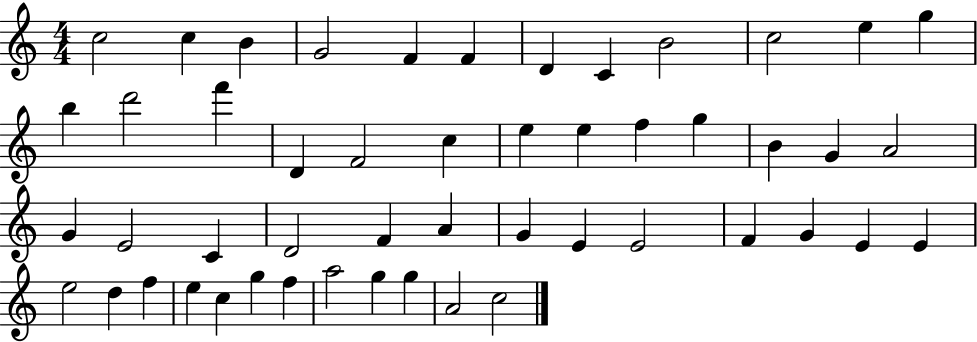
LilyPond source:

{
  \clef treble
  \numericTimeSignature
  \time 4/4
  \key c \major
  c''2 c''4 b'4 | g'2 f'4 f'4 | d'4 c'4 b'2 | c''2 e''4 g''4 | \break b''4 d'''2 f'''4 | d'4 f'2 c''4 | e''4 e''4 f''4 g''4 | b'4 g'4 a'2 | \break g'4 e'2 c'4 | d'2 f'4 a'4 | g'4 e'4 e'2 | f'4 g'4 e'4 e'4 | \break e''2 d''4 f''4 | e''4 c''4 g''4 f''4 | a''2 g''4 g''4 | a'2 c''2 | \break \bar "|."
}